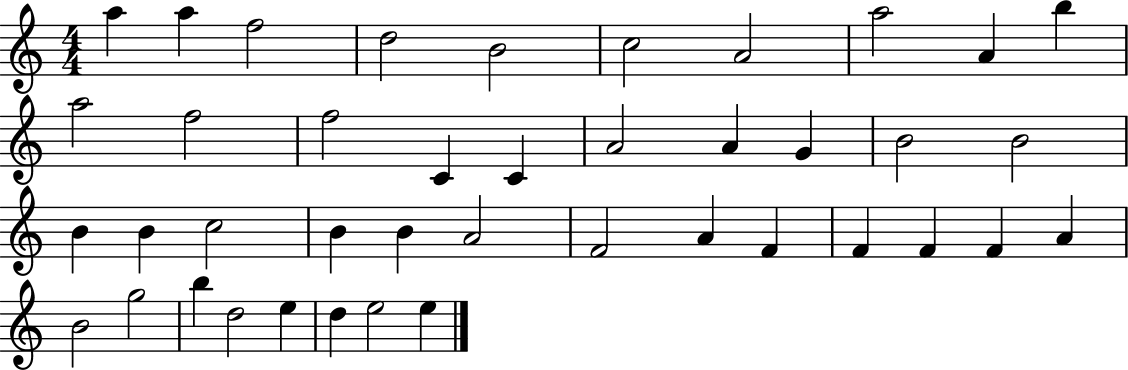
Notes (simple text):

A5/q A5/q F5/h D5/h B4/h C5/h A4/h A5/h A4/q B5/q A5/h F5/h F5/h C4/q C4/q A4/h A4/q G4/q B4/h B4/h B4/q B4/q C5/h B4/q B4/q A4/h F4/h A4/q F4/q F4/q F4/q F4/q A4/q B4/h G5/h B5/q D5/h E5/q D5/q E5/h E5/q